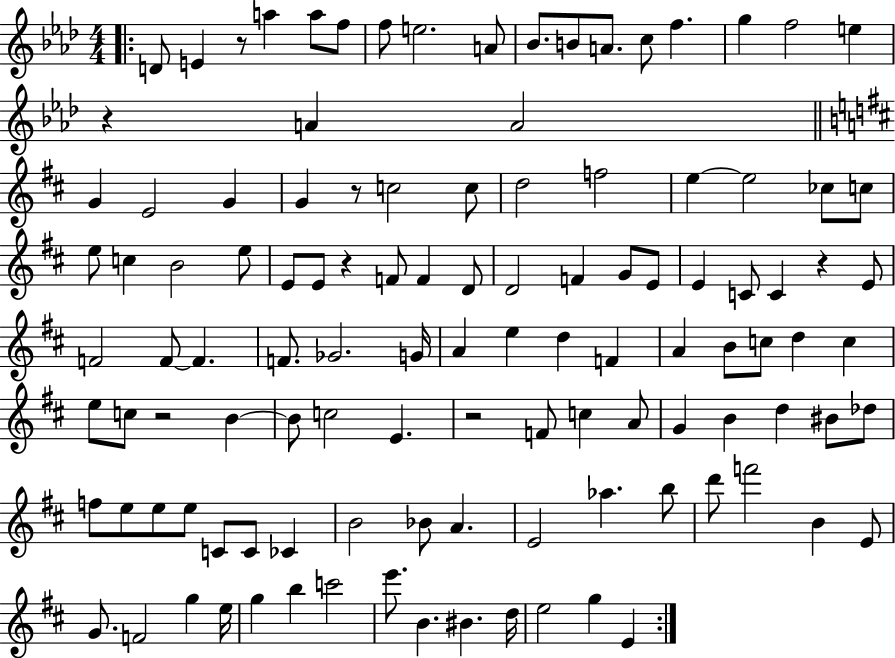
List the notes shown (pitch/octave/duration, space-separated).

D4/e E4/q R/e A5/q A5/e F5/e F5/e E5/h. A4/e Bb4/e. B4/e A4/e. C5/e F5/q. G5/q F5/h E5/q R/q A4/q A4/h G4/q E4/h G4/q G4/q R/e C5/h C5/e D5/h F5/h E5/q E5/h Cb5/e C5/e E5/e C5/q B4/h E5/e E4/e E4/e R/q F4/e F4/q D4/e D4/h F4/q G4/e E4/e E4/q C4/e C4/q R/q E4/e F4/h F4/e F4/q. F4/e. Gb4/h. G4/s A4/q E5/q D5/q F4/q A4/q B4/e C5/e D5/q C5/q E5/e C5/e R/h B4/q B4/e C5/h E4/q. R/h F4/e C5/q A4/e G4/q B4/q D5/q B#4/e Db5/e F5/e E5/e E5/e E5/e C4/e C4/e Cb4/q B4/h Bb4/e A4/q. E4/h Ab5/q. B5/e D6/e F6/h B4/q E4/e G4/e. F4/h G5/q E5/s G5/q B5/q C6/h E6/e. B4/q. B#4/q. D5/s E5/h G5/q E4/q